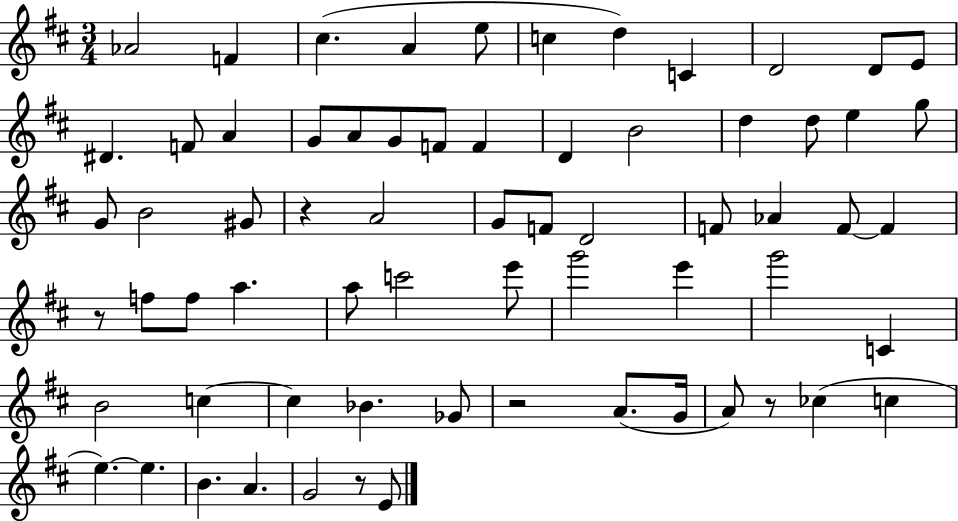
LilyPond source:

{
  \clef treble
  \numericTimeSignature
  \time 3/4
  \key d \major
  aes'2 f'4 | cis''4.( a'4 e''8 | c''4 d''4) c'4 | d'2 d'8 e'8 | \break dis'4. f'8 a'4 | g'8 a'8 g'8 f'8 f'4 | d'4 b'2 | d''4 d''8 e''4 g''8 | \break g'8 b'2 gis'8 | r4 a'2 | g'8 f'8 d'2 | f'8 aes'4 f'8~ f'4 | \break r8 f''8 f''8 a''4. | a''8 c'''2 e'''8 | g'''2 e'''4 | g'''2 c'4 | \break b'2 c''4~ | c''4 bes'4. ges'8 | r2 a'8.( g'16 | a'8) r8 ces''4( c''4 | \break e''4.~) e''4. | b'4. a'4. | g'2 r8 e'8 | \bar "|."
}